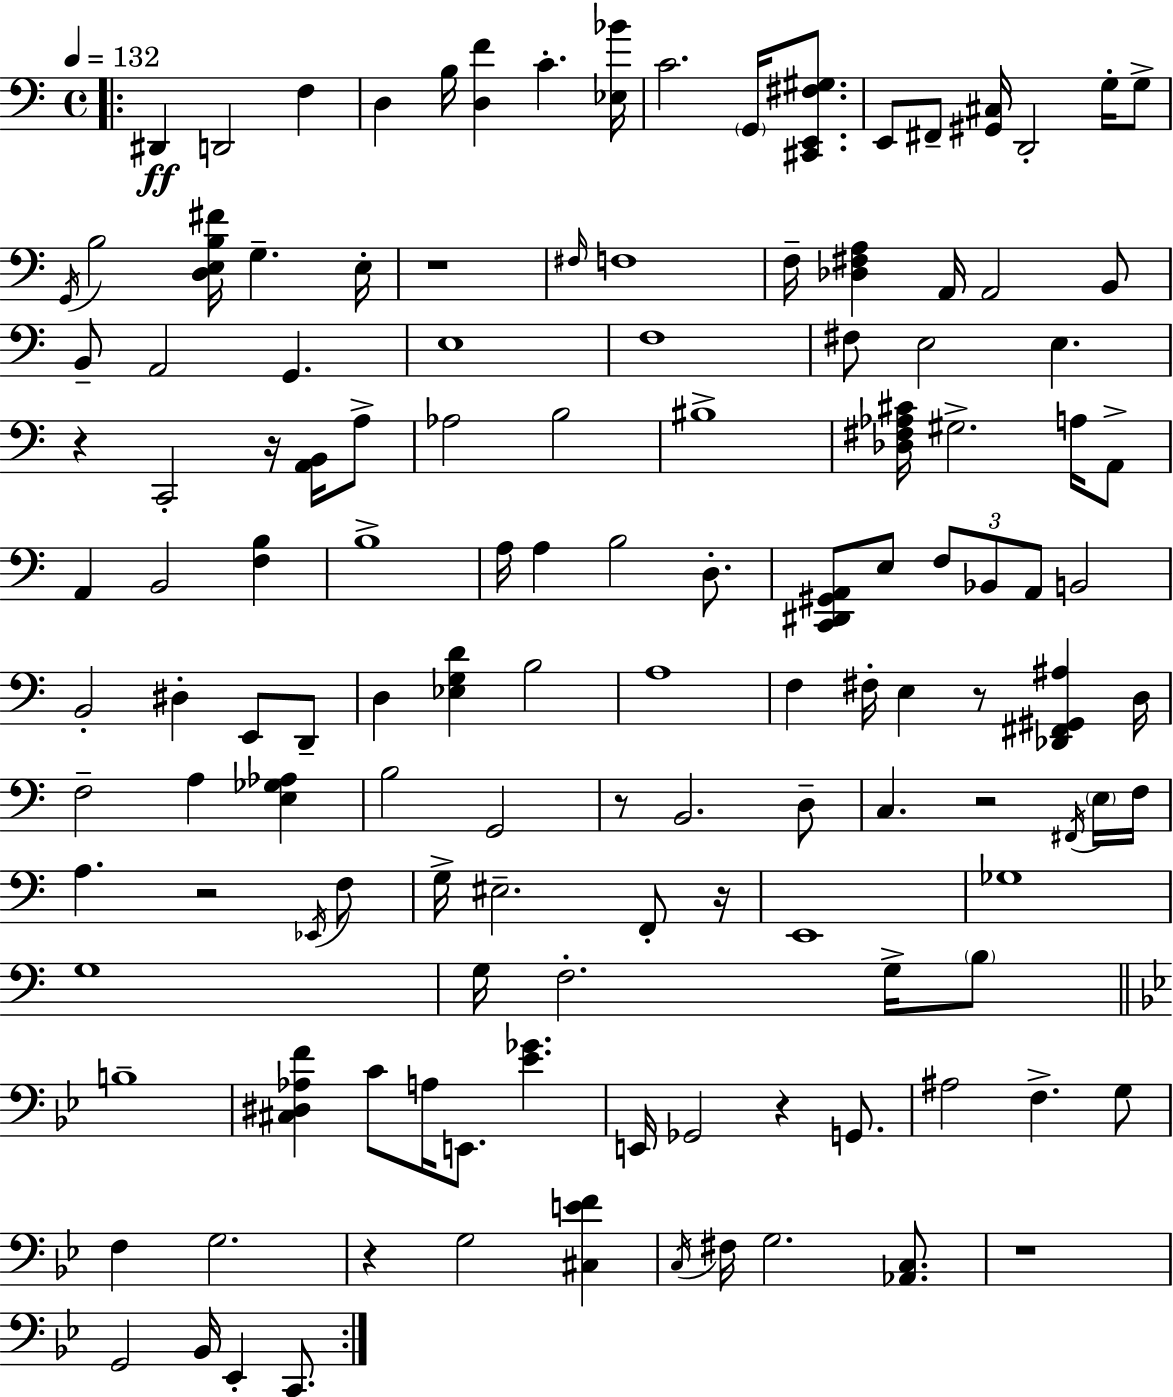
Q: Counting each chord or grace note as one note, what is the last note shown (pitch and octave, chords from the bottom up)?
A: C2